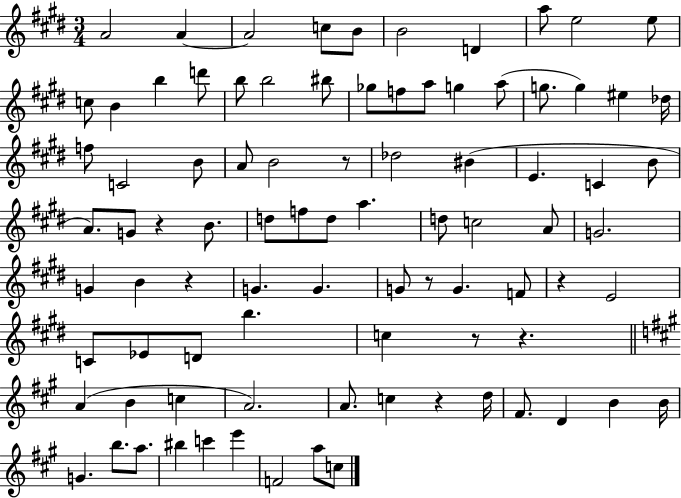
{
  \clef treble
  \numericTimeSignature
  \time 3/4
  \key e \major
  a'2 a'4~ | a'2 c''8 b'8 | b'2 d'4 | a''8 e''2 e''8 | \break c''8 b'4 b''4 d'''8 | b''8 b''2 bis''8 | ges''8 f''8 a''8 g''4 a''8( | g''8. g''4) eis''4 des''16 | \break f''8 c'2 b'8 | a'8 b'2 r8 | des''2 bis'4( | e'4. c'4 b'8 | \break a'8.) g'8 r4 b'8. | d''8 f''8 d''8 a''4. | d''8 c''2 a'8 | g'2. | \break g'4 b'4 r4 | g'4. g'4. | g'8 r8 g'4. f'8 | r4 e'2 | \break c'8 ees'8 d'8 b''4. | c''4 r8 r4. | \bar "||" \break \key a \major a'4( b'4 c''4 | a'2.) | a'8. c''4 r4 d''16 | fis'8. d'4 b'4 b'16 | \break g'4. b''8. a''8. | bis''4 c'''4 e'''4 | f'2 a''8 c''8 | \bar "|."
}